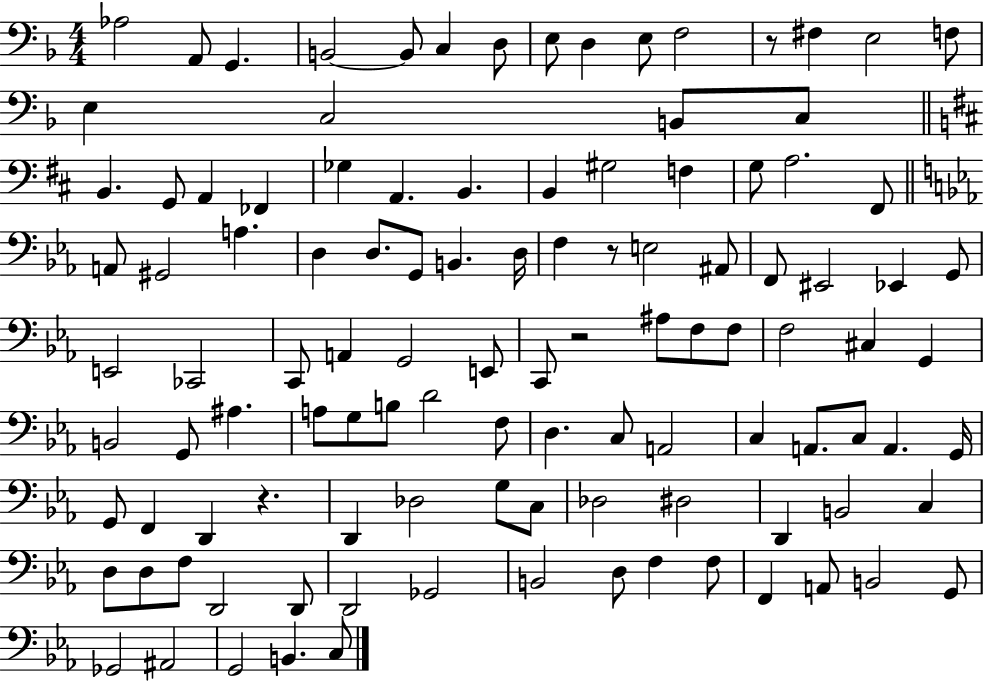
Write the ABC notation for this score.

X:1
T:
M:4/4
L:1/8
K:F clef=bass
_A,4 =A,, G,,3 | =B,,4- =B,, C,2 D, | E, D,2 E, F,4 | z ^F,2 E,4 =F, |
E,2 C,4 =B,, C, ||
K:Bm clef=bass
B,,3 G,, A,,2 _F,,2 | _G,2 A,,3 B,,3 | B,,2 ^G,4 =F,2 | G, A,6 F,, ||
K:Eb clef=bass
=A,, ^G,,4 =A,3 | D,2 D,3/2 G,, =B,,3 D,/2 | F,2 z =E,4 ^A,, | F,, ^E,,4 _E,,2 G,, |
=E,,4 _C,,4 | C,, =A,,2 G,,4 =E,, | C,, z4 ^A, F, F, | F,4 ^C,2 G,,2 |
=B,,4 G,, ^A,3 | =A, G, =B, D4 F, | D,3 C, =A,,4 | C,2 =A,,3/2 C, =A,,3 G,,/2 |
G,, F,,2 D,,2 z3 | D,,2 _D,4 G, C, | _D,4 ^D,4 | D,,2 =B,,4 C,2 |
D, D, F, D,,4 D,, | D,,4 _G,,4 | =B,,4 D, F,2 F, | F,,2 =A,, =B,,4 G,, |
_G,,4 ^A,,4 | G,,4 =B,,3 C, |]